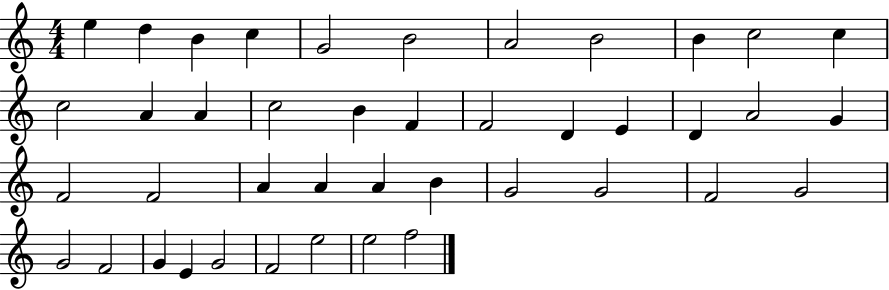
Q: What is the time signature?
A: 4/4